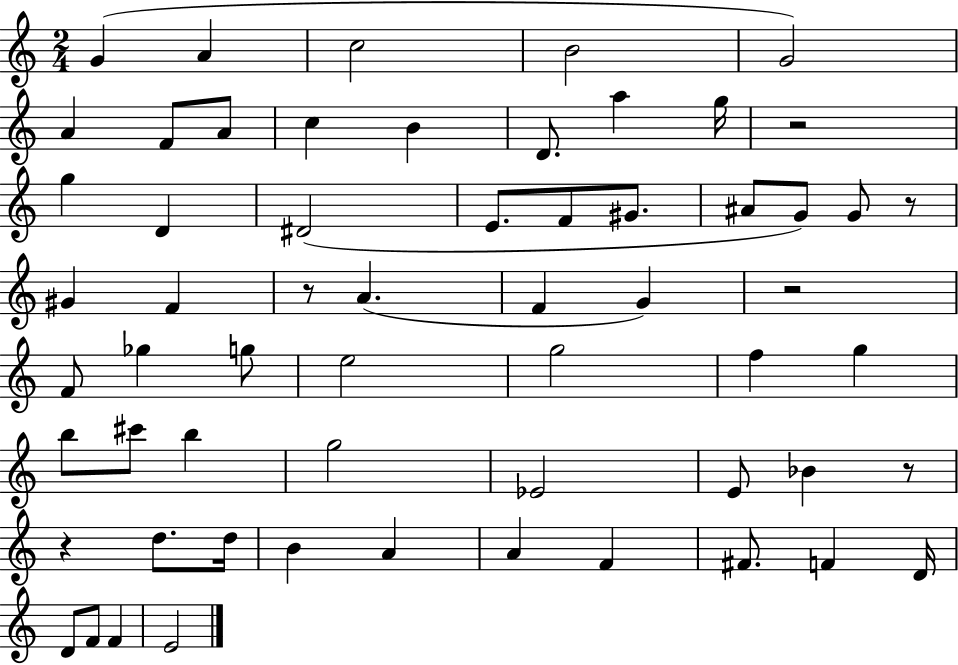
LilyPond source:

{
  \clef treble
  \numericTimeSignature
  \time 2/4
  \key c \major
  g'4( a'4 | c''2 | b'2 | g'2) | \break a'4 f'8 a'8 | c''4 b'4 | d'8. a''4 g''16 | r2 | \break g''4 d'4 | dis'2( | e'8. f'8 gis'8. | ais'8 g'8) g'8 r8 | \break gis'4 f'4 | r8 a'4.( | f'4 g'4) | r2 | \break f'8 ges''4 g''8 | e''2 | g''2 | f''4 g''4 | \break b''8 cis'''8 b''4 | g''2 | ees'2 | e'8 bes'4 r8 | \break r4 d''8. d''16 | b'4 a'4 | a'4 f'4 | fis'8. f'4 d'16 | \break d'8 f'8 f'4 | e'2 | \bar "|."
}